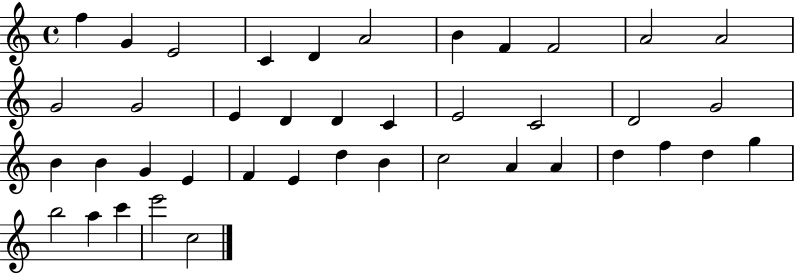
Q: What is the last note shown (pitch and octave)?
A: C5